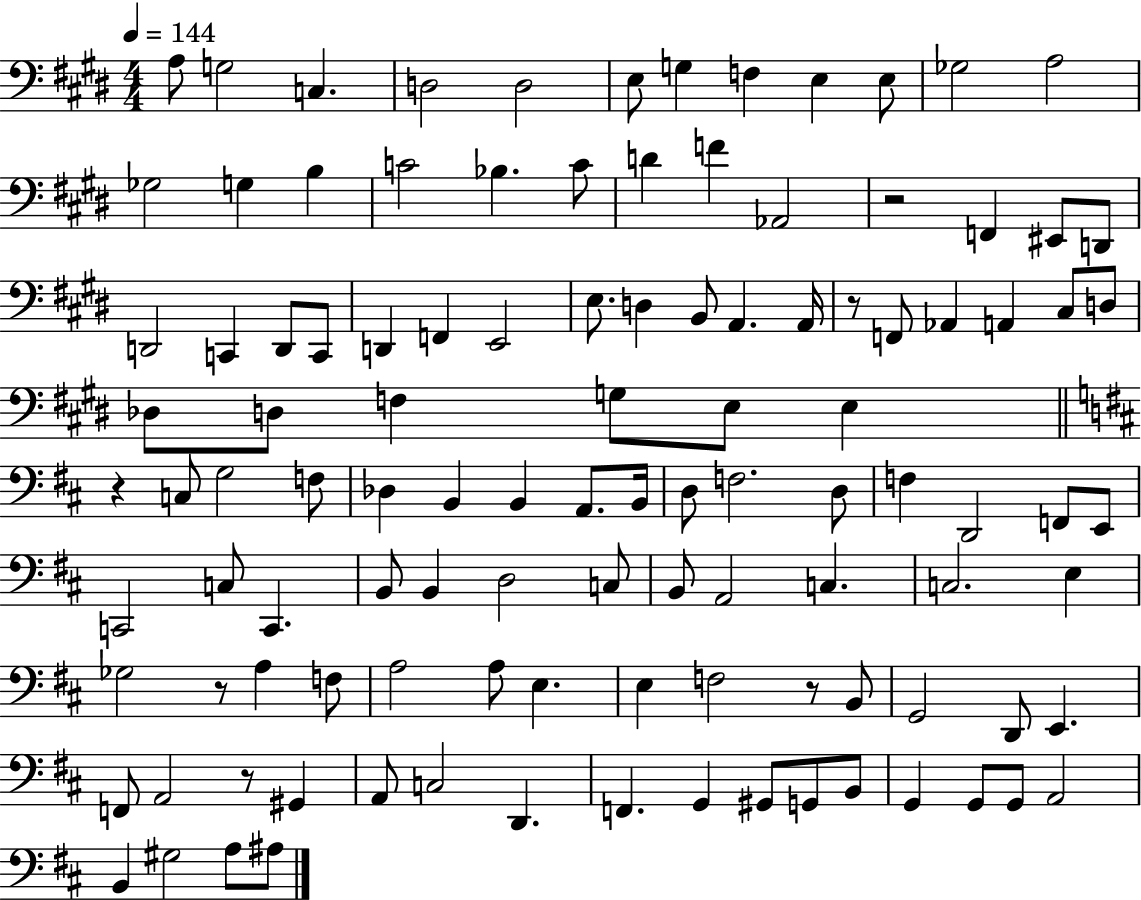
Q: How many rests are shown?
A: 6